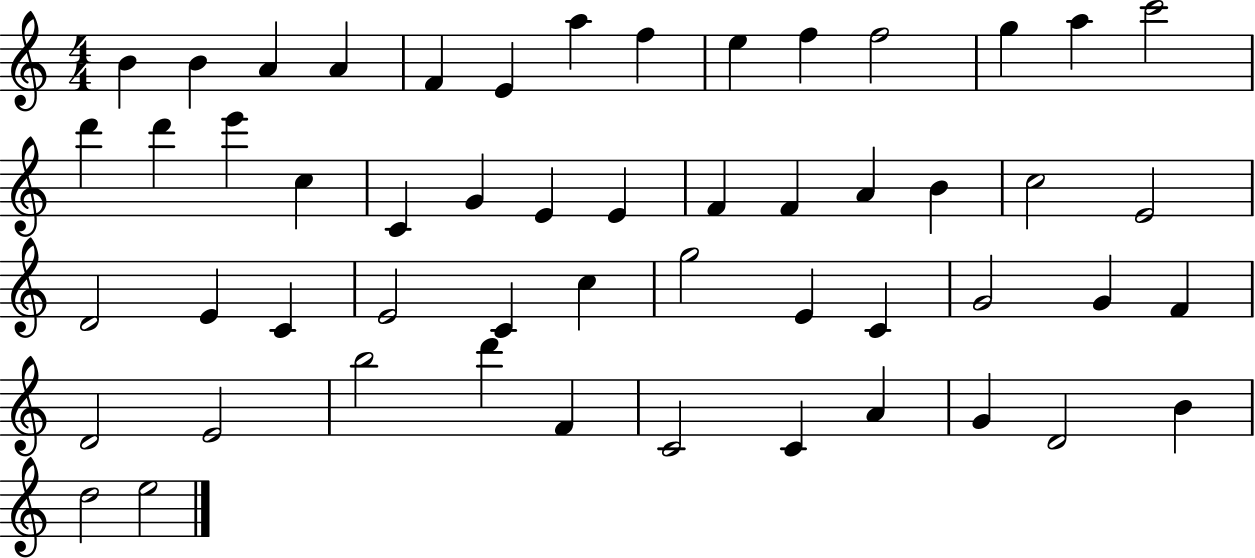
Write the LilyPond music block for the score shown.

{
  \clef treble
  \numericTimeSignature
  \time 4/4
  \key c \major
  b'4 b'4 a'4 a'4 | f'4 e'4 a''4 f''4 | e''4 f''4 f''2 | g''4 a''4 c'''2 | \break d'''4 d'''4 e'''4 c''4 | c'4 g'4 e'4 e'4 | f'4 f'4 a'4 b'4 | c''2 e'2 | \break d'2 e'4 c'4 | e'2 c'4 c''4 | g''2 e'4 c'4 | g'2 g'4 f'4 | \break d'2 e'2 | b''2 d'''4 f'4 | c'2 c'4 a'4 | g'4 d'2 b'4 | \break d''2 e''2 | \bar "|."
}